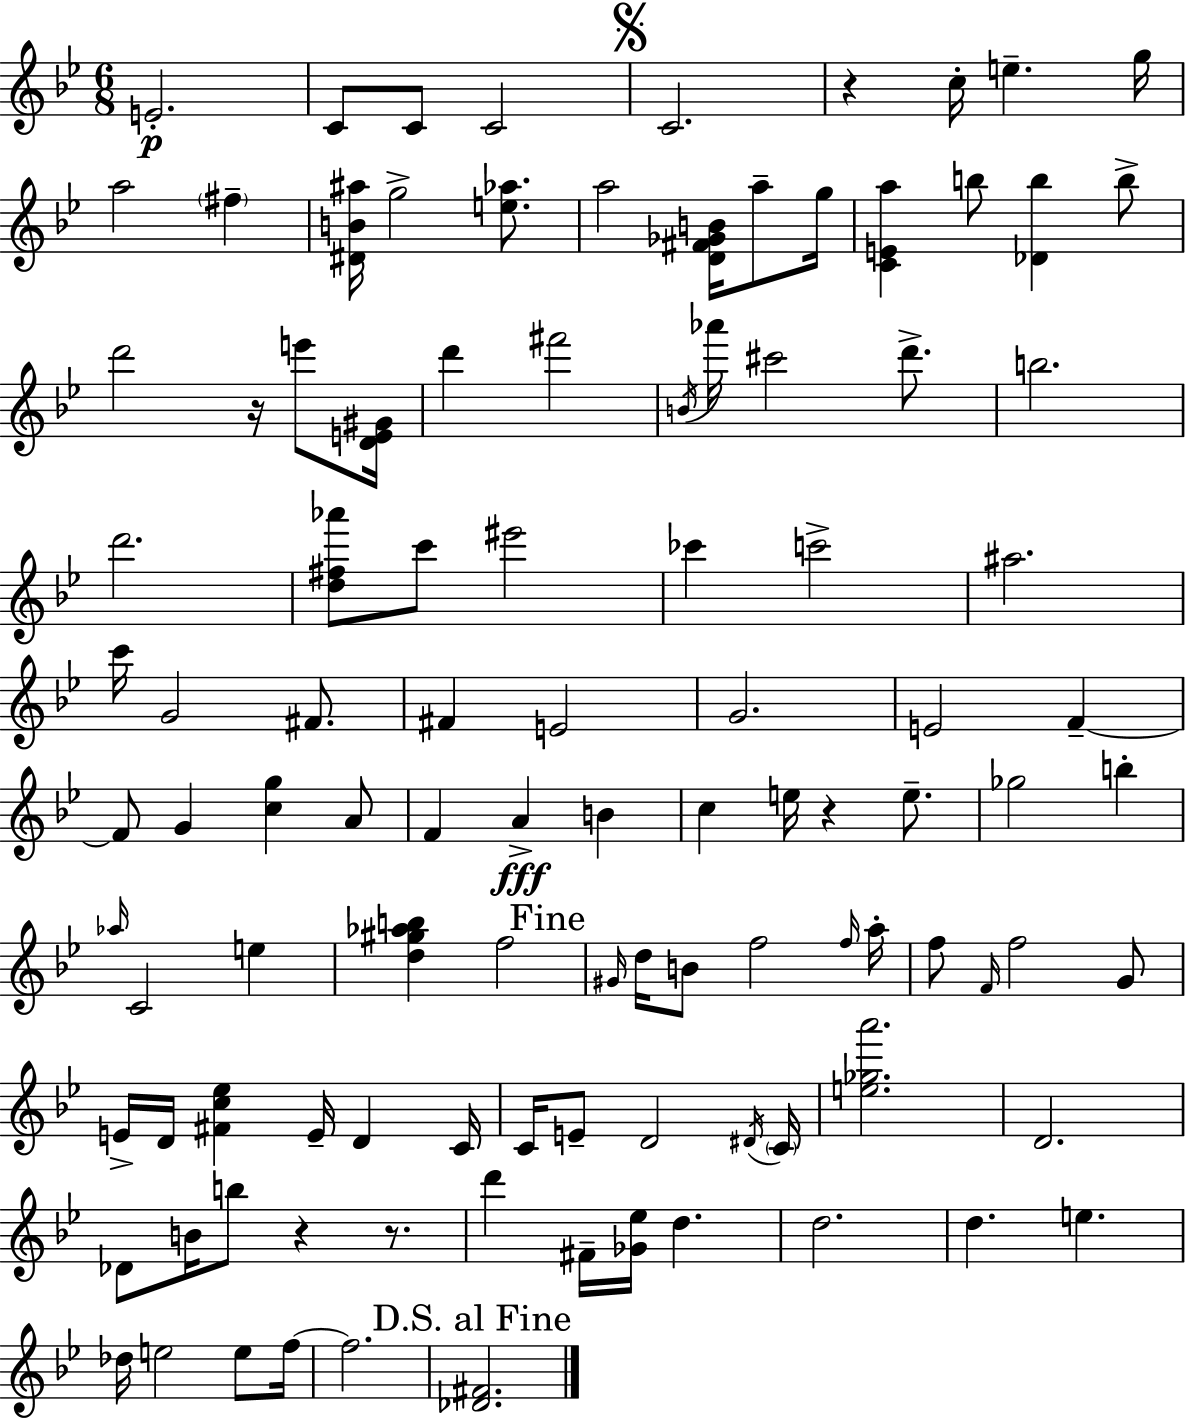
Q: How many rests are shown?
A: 5